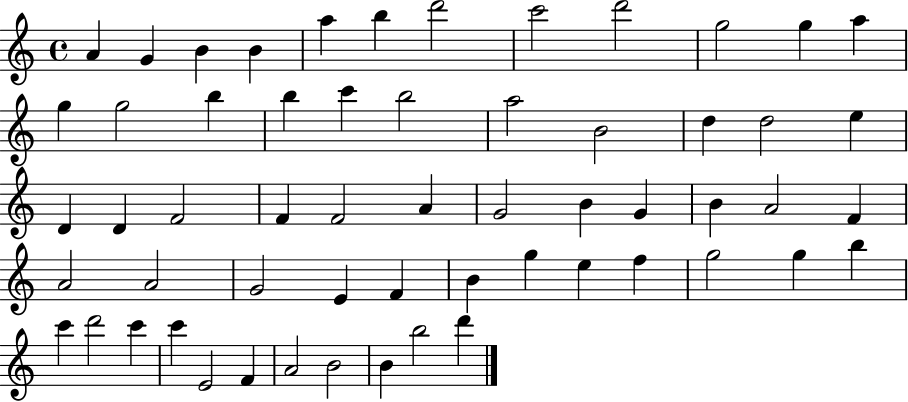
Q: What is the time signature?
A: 4/4